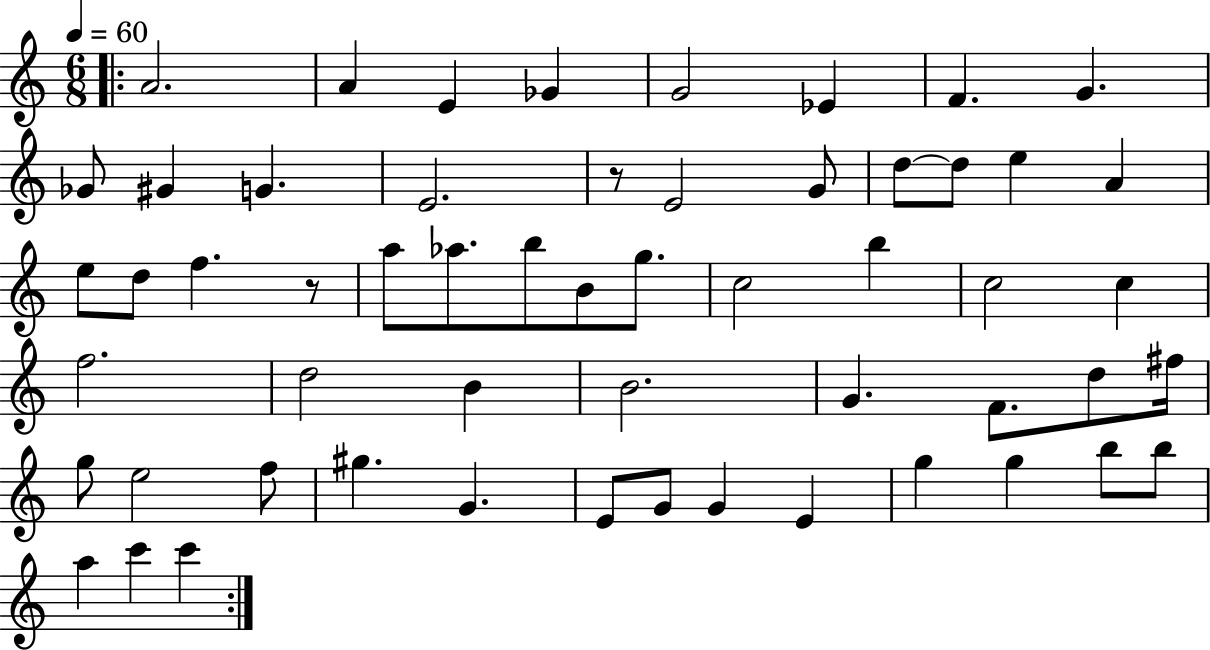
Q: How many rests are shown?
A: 2